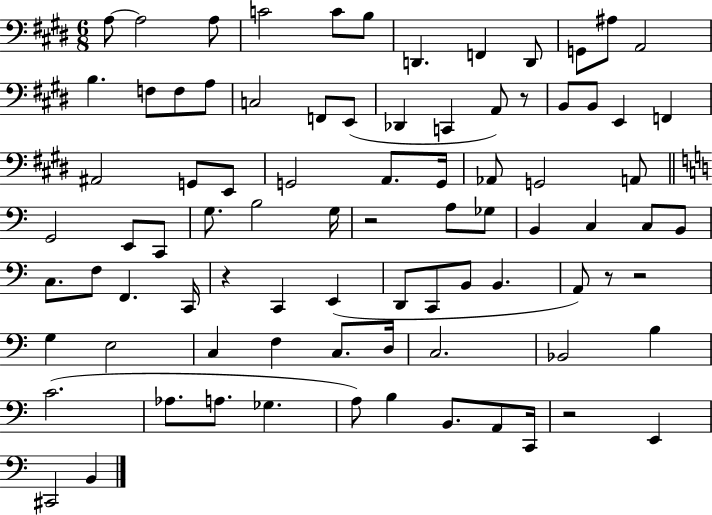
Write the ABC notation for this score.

X:1
T:
M:6/8
L:1/8
K:E clef=bass
A,- A,4 A, | =C4 =C B, | =D,,3 =F,,2 =D,, | =G,, ^A, =A,,4 |
B,3 =F, =F, A, | =C,4 =F,, (E,, | _D,,2 =C,,2 A,,) z | B,, B,, E,,2 =F,,2 |
^A,,4 =G,, E,, | =G,,4 A,,3/2 =G,,/2 | _A,, =G,,4 =A,, ||
K:Am clef=bass
G,,4 E,, C,, | G,3/2 B,4 G,/2 | z4 A, _G, | B,,2 C,2 C, B,, |
C,3/2 F, F,,3 C,,/2 | z2 C,,2 (E,,2 | D,, C,, B,, B,,3 | A,,) z z4 |
G,2 E,4 | C,2 F,2 C,3/2 D,/2 | C,6 | _B,,4 =B,2 |
(C6 | _A,3/2 =A,3/2 _G,3 | A,) B,2 B,,3/2 A,, C,,/2 | z4 E,,2 |
^C,,4 B,,2 |]